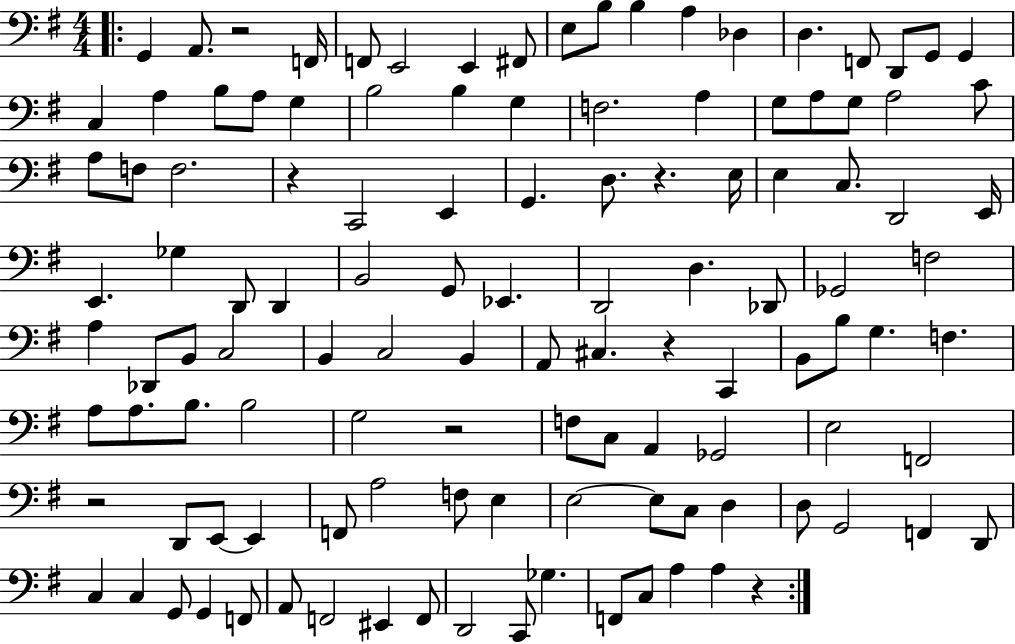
X:1
T:
M:4/4
L:1/8
K:G clef=bass
|: G,,2 A,,3/2 z4 =F,,/2 | =F,, E,,4 E,,2 ^F,, | E, B, B,2 A,2 _D,2 | D,3 =F,, D,, G,, G,,2 |
C,2 A,2 B, A, G,2 | B,4 B,2 G,2 | =F,6 A,2 | G, A, G, A,4 C |
A, =F, =F,6 | z2 C,,4 E,,2 | G,,3 D,3/2 z3 E,/2 | E,2 C,3/2 D,,4 E,,/2 |
E,,3 _G,2 D,, D,,2 | B,,4 G,, _E,,3 | D,,4 D,3 _D,, | _G,,4 =F,4 |
A,2 _D,, B,, C,4 | B,,2 C,4 B,,2 | A,, ^C,3 z2 =C,,2 | B,, B, G,3 =F,3 |
A, A,3/2 B,3/2 B,4 | G,4 z4 | =F, C, A,,2 _G,,4 | E,4 =F,,4 |
z4 D,, E,,- E,,2 | =F,, A,4 =F, E,2 | E,4- E, C, D,2 | D, G,,4 =F,,2 D,, |
C,2 C,2 G,, G,,2 =F,, | A,, =F,,4 ^E,,2 =F,, | D,,4 C,, _G,3 | =F,, C, A,2 A,2 z2 :|